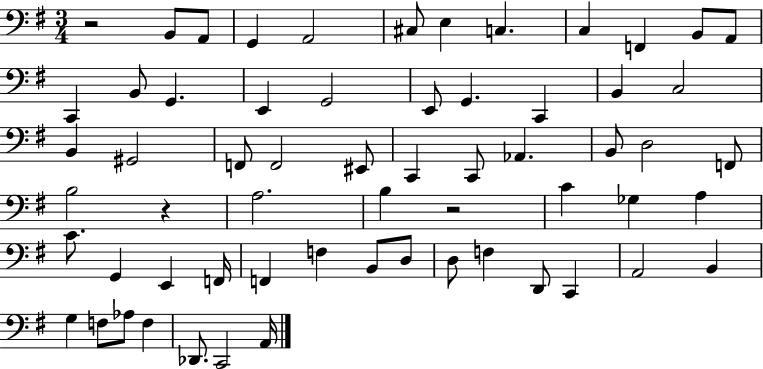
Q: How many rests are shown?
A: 3